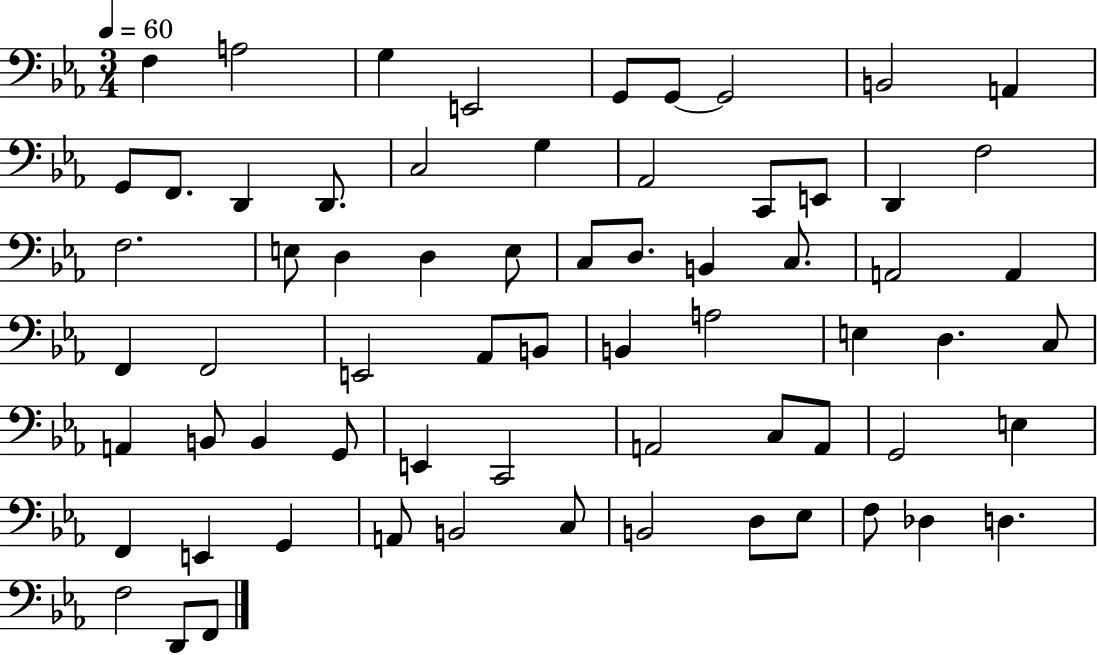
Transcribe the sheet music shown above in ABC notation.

X:1
T:
M:3/4
L:1/8
Q:1/4=60
K:Eb clef=bass
F,2 =A,4 | G,2 =E,,4 | G,, G,,- G,,4 | =B,,4 =A,,2 |
G,, F,,3/2 D,,2 D,,3/2 | C,4 G,2 | A,,4 C,, =E,, | D,,2 F,4 |
F,6 | =E, D,2 D,2 =E, | C, D,3/2 =B,,2 C,3/2 | =A,,4 =A,,2 |
F,,2 F,,4 | =E,,4 A,, =B,, | =B,,2 =A,4 | =E,2 D,3 C, |
=A,,2 =B,, =B,,2 G,, | =E,,2 C,,4 | =A,,4 C, =A,, | G,,4 =E,2 |
F,,2 =E,,2 G,,2 | =A,, =B,,4 C, | =B,,4 D, E, | F, _D,2 =D,3 |
F,4 D,, F,, |]